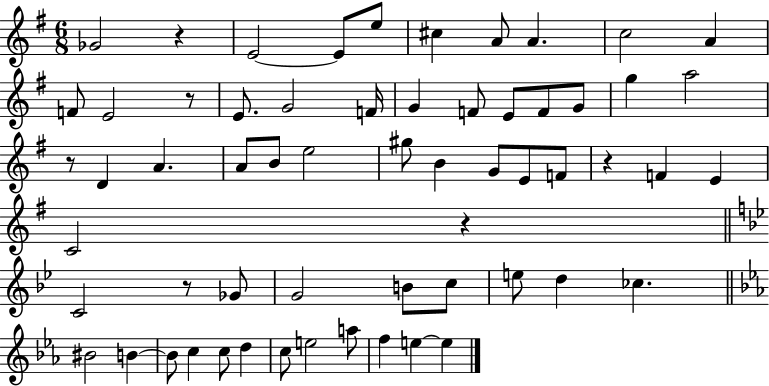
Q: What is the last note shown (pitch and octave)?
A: E5